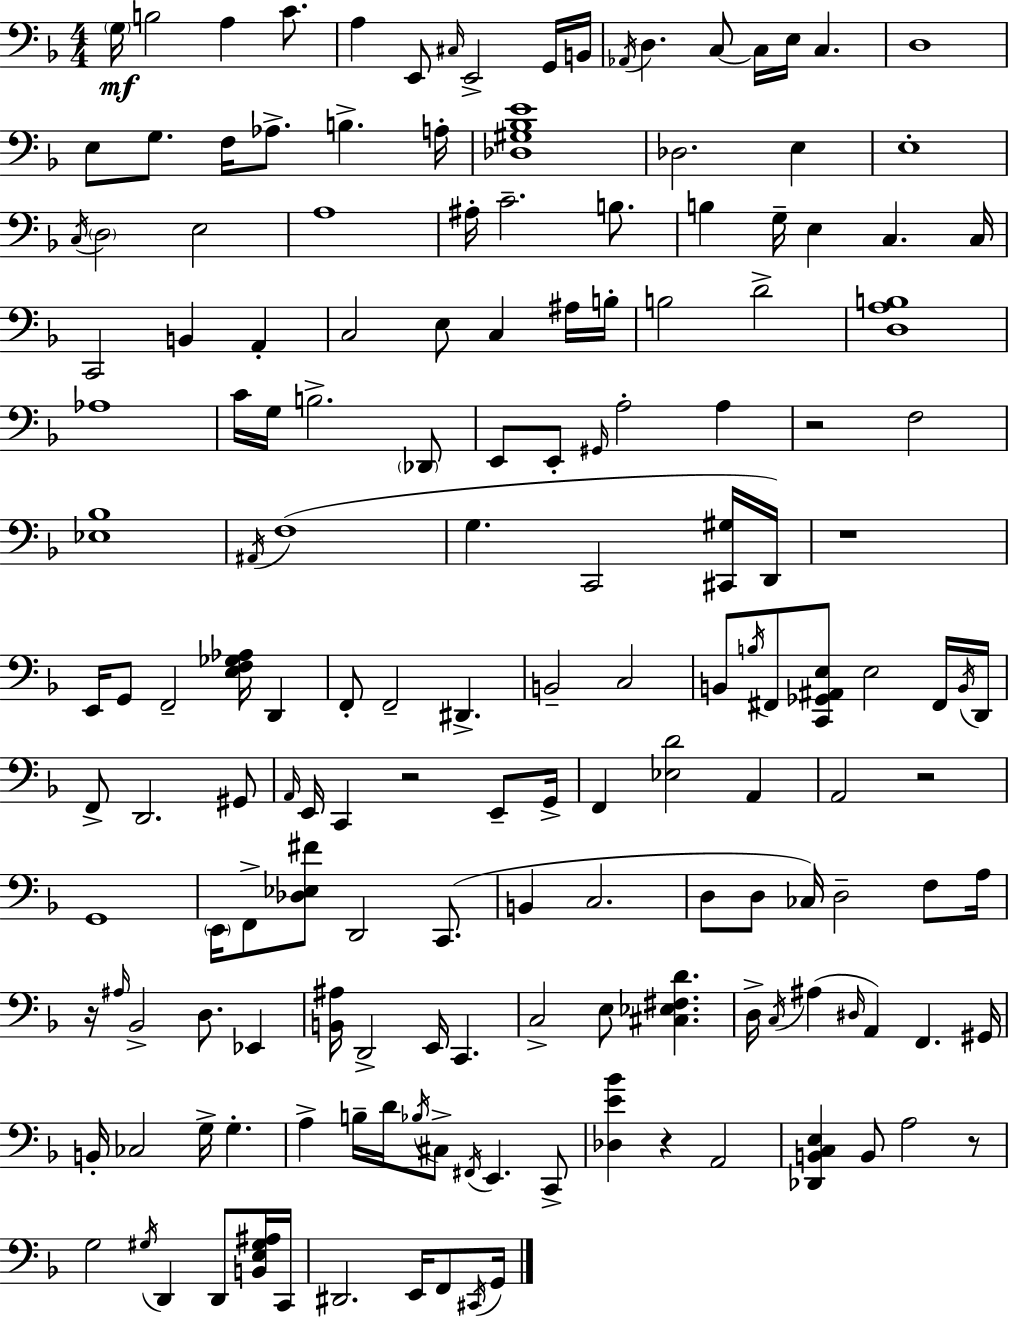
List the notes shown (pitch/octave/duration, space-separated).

G3/s B3/h A3/q C4/e. A3/q E2/e {C#3/s} E2/h G2/s B2/s {Ab2/s} D3/q. C3/e C3/s E3/s C3/q. D3/w E3/e G3/e. F3/s Ab3/e. B3/q. A3/s [Db3,G#3,Bb3,E4]/w Db3/h. E3/q E3/w {C3/s} D3/h E3/h A3/w A#3/s C4/h. B3/e. B3/q G3/s E3/q C3/q. C3/s C2/h B2/q A2/q C3/h E3/e C3/q A#3/s B3/s B3/h D4/h [D3,A3,B3]/w Ab3/w C4/s G3/s B3/h. Db2/e E2/e E2/e {G#2/s} A3/h A3/q R/h F3/h [Eb3,Bb3]/w {A#2/s} F3/w G3/q. C2/h [C#2,G#3]/s D2/s R/w E2/s G2/e F2/h [E3,F3,Gb3,Ab3]/s D2/q F2/e F2/h D#2/q. B2/h C3/h B2/e {B3/s} F#2/e [C2,Gb2,A#2,E3]/e E3/h F#2/s {B2/s} D2/s F2/e D2/h. G#2/e {A2/s} E2/s C2/q R/h E2/e G2/s F2/q [Eb3,D4]/h A2/q A2/h R/h G2/w E2/s F2/e [Db3,Eb3,F#4]/e D2/h C2/e. B2/q C3/h. D3/e D3/e Cb3/s D3/h F3/e A3/s R/s {A#3/s} Bb2/h D3/e. Eb2/q [B2,A#3]/s D2/h E2/s C2/q. C3/h E3/e [C#3,Eb3,F#3,D4]/q. D3/s {C3/s} A#3/q {D#3/s} A2/q F2/q. G#2/s B2/s Cb3/h G3/s G3/q. A3/q B3/s D4/s {Bb3/s} C#3/e {F#2/s} E2/q. C2/e [Db3,E4,Bb4]/q R/q A2/h [Db2,B2,C3,E3]/q B2/e A3/h R/e G3/h {G#3/s} D2/q D2/e [B2,E3,G#3,A#3]/s C2/s D#2/h. E2/s F2/e {C#2/s} G2/s